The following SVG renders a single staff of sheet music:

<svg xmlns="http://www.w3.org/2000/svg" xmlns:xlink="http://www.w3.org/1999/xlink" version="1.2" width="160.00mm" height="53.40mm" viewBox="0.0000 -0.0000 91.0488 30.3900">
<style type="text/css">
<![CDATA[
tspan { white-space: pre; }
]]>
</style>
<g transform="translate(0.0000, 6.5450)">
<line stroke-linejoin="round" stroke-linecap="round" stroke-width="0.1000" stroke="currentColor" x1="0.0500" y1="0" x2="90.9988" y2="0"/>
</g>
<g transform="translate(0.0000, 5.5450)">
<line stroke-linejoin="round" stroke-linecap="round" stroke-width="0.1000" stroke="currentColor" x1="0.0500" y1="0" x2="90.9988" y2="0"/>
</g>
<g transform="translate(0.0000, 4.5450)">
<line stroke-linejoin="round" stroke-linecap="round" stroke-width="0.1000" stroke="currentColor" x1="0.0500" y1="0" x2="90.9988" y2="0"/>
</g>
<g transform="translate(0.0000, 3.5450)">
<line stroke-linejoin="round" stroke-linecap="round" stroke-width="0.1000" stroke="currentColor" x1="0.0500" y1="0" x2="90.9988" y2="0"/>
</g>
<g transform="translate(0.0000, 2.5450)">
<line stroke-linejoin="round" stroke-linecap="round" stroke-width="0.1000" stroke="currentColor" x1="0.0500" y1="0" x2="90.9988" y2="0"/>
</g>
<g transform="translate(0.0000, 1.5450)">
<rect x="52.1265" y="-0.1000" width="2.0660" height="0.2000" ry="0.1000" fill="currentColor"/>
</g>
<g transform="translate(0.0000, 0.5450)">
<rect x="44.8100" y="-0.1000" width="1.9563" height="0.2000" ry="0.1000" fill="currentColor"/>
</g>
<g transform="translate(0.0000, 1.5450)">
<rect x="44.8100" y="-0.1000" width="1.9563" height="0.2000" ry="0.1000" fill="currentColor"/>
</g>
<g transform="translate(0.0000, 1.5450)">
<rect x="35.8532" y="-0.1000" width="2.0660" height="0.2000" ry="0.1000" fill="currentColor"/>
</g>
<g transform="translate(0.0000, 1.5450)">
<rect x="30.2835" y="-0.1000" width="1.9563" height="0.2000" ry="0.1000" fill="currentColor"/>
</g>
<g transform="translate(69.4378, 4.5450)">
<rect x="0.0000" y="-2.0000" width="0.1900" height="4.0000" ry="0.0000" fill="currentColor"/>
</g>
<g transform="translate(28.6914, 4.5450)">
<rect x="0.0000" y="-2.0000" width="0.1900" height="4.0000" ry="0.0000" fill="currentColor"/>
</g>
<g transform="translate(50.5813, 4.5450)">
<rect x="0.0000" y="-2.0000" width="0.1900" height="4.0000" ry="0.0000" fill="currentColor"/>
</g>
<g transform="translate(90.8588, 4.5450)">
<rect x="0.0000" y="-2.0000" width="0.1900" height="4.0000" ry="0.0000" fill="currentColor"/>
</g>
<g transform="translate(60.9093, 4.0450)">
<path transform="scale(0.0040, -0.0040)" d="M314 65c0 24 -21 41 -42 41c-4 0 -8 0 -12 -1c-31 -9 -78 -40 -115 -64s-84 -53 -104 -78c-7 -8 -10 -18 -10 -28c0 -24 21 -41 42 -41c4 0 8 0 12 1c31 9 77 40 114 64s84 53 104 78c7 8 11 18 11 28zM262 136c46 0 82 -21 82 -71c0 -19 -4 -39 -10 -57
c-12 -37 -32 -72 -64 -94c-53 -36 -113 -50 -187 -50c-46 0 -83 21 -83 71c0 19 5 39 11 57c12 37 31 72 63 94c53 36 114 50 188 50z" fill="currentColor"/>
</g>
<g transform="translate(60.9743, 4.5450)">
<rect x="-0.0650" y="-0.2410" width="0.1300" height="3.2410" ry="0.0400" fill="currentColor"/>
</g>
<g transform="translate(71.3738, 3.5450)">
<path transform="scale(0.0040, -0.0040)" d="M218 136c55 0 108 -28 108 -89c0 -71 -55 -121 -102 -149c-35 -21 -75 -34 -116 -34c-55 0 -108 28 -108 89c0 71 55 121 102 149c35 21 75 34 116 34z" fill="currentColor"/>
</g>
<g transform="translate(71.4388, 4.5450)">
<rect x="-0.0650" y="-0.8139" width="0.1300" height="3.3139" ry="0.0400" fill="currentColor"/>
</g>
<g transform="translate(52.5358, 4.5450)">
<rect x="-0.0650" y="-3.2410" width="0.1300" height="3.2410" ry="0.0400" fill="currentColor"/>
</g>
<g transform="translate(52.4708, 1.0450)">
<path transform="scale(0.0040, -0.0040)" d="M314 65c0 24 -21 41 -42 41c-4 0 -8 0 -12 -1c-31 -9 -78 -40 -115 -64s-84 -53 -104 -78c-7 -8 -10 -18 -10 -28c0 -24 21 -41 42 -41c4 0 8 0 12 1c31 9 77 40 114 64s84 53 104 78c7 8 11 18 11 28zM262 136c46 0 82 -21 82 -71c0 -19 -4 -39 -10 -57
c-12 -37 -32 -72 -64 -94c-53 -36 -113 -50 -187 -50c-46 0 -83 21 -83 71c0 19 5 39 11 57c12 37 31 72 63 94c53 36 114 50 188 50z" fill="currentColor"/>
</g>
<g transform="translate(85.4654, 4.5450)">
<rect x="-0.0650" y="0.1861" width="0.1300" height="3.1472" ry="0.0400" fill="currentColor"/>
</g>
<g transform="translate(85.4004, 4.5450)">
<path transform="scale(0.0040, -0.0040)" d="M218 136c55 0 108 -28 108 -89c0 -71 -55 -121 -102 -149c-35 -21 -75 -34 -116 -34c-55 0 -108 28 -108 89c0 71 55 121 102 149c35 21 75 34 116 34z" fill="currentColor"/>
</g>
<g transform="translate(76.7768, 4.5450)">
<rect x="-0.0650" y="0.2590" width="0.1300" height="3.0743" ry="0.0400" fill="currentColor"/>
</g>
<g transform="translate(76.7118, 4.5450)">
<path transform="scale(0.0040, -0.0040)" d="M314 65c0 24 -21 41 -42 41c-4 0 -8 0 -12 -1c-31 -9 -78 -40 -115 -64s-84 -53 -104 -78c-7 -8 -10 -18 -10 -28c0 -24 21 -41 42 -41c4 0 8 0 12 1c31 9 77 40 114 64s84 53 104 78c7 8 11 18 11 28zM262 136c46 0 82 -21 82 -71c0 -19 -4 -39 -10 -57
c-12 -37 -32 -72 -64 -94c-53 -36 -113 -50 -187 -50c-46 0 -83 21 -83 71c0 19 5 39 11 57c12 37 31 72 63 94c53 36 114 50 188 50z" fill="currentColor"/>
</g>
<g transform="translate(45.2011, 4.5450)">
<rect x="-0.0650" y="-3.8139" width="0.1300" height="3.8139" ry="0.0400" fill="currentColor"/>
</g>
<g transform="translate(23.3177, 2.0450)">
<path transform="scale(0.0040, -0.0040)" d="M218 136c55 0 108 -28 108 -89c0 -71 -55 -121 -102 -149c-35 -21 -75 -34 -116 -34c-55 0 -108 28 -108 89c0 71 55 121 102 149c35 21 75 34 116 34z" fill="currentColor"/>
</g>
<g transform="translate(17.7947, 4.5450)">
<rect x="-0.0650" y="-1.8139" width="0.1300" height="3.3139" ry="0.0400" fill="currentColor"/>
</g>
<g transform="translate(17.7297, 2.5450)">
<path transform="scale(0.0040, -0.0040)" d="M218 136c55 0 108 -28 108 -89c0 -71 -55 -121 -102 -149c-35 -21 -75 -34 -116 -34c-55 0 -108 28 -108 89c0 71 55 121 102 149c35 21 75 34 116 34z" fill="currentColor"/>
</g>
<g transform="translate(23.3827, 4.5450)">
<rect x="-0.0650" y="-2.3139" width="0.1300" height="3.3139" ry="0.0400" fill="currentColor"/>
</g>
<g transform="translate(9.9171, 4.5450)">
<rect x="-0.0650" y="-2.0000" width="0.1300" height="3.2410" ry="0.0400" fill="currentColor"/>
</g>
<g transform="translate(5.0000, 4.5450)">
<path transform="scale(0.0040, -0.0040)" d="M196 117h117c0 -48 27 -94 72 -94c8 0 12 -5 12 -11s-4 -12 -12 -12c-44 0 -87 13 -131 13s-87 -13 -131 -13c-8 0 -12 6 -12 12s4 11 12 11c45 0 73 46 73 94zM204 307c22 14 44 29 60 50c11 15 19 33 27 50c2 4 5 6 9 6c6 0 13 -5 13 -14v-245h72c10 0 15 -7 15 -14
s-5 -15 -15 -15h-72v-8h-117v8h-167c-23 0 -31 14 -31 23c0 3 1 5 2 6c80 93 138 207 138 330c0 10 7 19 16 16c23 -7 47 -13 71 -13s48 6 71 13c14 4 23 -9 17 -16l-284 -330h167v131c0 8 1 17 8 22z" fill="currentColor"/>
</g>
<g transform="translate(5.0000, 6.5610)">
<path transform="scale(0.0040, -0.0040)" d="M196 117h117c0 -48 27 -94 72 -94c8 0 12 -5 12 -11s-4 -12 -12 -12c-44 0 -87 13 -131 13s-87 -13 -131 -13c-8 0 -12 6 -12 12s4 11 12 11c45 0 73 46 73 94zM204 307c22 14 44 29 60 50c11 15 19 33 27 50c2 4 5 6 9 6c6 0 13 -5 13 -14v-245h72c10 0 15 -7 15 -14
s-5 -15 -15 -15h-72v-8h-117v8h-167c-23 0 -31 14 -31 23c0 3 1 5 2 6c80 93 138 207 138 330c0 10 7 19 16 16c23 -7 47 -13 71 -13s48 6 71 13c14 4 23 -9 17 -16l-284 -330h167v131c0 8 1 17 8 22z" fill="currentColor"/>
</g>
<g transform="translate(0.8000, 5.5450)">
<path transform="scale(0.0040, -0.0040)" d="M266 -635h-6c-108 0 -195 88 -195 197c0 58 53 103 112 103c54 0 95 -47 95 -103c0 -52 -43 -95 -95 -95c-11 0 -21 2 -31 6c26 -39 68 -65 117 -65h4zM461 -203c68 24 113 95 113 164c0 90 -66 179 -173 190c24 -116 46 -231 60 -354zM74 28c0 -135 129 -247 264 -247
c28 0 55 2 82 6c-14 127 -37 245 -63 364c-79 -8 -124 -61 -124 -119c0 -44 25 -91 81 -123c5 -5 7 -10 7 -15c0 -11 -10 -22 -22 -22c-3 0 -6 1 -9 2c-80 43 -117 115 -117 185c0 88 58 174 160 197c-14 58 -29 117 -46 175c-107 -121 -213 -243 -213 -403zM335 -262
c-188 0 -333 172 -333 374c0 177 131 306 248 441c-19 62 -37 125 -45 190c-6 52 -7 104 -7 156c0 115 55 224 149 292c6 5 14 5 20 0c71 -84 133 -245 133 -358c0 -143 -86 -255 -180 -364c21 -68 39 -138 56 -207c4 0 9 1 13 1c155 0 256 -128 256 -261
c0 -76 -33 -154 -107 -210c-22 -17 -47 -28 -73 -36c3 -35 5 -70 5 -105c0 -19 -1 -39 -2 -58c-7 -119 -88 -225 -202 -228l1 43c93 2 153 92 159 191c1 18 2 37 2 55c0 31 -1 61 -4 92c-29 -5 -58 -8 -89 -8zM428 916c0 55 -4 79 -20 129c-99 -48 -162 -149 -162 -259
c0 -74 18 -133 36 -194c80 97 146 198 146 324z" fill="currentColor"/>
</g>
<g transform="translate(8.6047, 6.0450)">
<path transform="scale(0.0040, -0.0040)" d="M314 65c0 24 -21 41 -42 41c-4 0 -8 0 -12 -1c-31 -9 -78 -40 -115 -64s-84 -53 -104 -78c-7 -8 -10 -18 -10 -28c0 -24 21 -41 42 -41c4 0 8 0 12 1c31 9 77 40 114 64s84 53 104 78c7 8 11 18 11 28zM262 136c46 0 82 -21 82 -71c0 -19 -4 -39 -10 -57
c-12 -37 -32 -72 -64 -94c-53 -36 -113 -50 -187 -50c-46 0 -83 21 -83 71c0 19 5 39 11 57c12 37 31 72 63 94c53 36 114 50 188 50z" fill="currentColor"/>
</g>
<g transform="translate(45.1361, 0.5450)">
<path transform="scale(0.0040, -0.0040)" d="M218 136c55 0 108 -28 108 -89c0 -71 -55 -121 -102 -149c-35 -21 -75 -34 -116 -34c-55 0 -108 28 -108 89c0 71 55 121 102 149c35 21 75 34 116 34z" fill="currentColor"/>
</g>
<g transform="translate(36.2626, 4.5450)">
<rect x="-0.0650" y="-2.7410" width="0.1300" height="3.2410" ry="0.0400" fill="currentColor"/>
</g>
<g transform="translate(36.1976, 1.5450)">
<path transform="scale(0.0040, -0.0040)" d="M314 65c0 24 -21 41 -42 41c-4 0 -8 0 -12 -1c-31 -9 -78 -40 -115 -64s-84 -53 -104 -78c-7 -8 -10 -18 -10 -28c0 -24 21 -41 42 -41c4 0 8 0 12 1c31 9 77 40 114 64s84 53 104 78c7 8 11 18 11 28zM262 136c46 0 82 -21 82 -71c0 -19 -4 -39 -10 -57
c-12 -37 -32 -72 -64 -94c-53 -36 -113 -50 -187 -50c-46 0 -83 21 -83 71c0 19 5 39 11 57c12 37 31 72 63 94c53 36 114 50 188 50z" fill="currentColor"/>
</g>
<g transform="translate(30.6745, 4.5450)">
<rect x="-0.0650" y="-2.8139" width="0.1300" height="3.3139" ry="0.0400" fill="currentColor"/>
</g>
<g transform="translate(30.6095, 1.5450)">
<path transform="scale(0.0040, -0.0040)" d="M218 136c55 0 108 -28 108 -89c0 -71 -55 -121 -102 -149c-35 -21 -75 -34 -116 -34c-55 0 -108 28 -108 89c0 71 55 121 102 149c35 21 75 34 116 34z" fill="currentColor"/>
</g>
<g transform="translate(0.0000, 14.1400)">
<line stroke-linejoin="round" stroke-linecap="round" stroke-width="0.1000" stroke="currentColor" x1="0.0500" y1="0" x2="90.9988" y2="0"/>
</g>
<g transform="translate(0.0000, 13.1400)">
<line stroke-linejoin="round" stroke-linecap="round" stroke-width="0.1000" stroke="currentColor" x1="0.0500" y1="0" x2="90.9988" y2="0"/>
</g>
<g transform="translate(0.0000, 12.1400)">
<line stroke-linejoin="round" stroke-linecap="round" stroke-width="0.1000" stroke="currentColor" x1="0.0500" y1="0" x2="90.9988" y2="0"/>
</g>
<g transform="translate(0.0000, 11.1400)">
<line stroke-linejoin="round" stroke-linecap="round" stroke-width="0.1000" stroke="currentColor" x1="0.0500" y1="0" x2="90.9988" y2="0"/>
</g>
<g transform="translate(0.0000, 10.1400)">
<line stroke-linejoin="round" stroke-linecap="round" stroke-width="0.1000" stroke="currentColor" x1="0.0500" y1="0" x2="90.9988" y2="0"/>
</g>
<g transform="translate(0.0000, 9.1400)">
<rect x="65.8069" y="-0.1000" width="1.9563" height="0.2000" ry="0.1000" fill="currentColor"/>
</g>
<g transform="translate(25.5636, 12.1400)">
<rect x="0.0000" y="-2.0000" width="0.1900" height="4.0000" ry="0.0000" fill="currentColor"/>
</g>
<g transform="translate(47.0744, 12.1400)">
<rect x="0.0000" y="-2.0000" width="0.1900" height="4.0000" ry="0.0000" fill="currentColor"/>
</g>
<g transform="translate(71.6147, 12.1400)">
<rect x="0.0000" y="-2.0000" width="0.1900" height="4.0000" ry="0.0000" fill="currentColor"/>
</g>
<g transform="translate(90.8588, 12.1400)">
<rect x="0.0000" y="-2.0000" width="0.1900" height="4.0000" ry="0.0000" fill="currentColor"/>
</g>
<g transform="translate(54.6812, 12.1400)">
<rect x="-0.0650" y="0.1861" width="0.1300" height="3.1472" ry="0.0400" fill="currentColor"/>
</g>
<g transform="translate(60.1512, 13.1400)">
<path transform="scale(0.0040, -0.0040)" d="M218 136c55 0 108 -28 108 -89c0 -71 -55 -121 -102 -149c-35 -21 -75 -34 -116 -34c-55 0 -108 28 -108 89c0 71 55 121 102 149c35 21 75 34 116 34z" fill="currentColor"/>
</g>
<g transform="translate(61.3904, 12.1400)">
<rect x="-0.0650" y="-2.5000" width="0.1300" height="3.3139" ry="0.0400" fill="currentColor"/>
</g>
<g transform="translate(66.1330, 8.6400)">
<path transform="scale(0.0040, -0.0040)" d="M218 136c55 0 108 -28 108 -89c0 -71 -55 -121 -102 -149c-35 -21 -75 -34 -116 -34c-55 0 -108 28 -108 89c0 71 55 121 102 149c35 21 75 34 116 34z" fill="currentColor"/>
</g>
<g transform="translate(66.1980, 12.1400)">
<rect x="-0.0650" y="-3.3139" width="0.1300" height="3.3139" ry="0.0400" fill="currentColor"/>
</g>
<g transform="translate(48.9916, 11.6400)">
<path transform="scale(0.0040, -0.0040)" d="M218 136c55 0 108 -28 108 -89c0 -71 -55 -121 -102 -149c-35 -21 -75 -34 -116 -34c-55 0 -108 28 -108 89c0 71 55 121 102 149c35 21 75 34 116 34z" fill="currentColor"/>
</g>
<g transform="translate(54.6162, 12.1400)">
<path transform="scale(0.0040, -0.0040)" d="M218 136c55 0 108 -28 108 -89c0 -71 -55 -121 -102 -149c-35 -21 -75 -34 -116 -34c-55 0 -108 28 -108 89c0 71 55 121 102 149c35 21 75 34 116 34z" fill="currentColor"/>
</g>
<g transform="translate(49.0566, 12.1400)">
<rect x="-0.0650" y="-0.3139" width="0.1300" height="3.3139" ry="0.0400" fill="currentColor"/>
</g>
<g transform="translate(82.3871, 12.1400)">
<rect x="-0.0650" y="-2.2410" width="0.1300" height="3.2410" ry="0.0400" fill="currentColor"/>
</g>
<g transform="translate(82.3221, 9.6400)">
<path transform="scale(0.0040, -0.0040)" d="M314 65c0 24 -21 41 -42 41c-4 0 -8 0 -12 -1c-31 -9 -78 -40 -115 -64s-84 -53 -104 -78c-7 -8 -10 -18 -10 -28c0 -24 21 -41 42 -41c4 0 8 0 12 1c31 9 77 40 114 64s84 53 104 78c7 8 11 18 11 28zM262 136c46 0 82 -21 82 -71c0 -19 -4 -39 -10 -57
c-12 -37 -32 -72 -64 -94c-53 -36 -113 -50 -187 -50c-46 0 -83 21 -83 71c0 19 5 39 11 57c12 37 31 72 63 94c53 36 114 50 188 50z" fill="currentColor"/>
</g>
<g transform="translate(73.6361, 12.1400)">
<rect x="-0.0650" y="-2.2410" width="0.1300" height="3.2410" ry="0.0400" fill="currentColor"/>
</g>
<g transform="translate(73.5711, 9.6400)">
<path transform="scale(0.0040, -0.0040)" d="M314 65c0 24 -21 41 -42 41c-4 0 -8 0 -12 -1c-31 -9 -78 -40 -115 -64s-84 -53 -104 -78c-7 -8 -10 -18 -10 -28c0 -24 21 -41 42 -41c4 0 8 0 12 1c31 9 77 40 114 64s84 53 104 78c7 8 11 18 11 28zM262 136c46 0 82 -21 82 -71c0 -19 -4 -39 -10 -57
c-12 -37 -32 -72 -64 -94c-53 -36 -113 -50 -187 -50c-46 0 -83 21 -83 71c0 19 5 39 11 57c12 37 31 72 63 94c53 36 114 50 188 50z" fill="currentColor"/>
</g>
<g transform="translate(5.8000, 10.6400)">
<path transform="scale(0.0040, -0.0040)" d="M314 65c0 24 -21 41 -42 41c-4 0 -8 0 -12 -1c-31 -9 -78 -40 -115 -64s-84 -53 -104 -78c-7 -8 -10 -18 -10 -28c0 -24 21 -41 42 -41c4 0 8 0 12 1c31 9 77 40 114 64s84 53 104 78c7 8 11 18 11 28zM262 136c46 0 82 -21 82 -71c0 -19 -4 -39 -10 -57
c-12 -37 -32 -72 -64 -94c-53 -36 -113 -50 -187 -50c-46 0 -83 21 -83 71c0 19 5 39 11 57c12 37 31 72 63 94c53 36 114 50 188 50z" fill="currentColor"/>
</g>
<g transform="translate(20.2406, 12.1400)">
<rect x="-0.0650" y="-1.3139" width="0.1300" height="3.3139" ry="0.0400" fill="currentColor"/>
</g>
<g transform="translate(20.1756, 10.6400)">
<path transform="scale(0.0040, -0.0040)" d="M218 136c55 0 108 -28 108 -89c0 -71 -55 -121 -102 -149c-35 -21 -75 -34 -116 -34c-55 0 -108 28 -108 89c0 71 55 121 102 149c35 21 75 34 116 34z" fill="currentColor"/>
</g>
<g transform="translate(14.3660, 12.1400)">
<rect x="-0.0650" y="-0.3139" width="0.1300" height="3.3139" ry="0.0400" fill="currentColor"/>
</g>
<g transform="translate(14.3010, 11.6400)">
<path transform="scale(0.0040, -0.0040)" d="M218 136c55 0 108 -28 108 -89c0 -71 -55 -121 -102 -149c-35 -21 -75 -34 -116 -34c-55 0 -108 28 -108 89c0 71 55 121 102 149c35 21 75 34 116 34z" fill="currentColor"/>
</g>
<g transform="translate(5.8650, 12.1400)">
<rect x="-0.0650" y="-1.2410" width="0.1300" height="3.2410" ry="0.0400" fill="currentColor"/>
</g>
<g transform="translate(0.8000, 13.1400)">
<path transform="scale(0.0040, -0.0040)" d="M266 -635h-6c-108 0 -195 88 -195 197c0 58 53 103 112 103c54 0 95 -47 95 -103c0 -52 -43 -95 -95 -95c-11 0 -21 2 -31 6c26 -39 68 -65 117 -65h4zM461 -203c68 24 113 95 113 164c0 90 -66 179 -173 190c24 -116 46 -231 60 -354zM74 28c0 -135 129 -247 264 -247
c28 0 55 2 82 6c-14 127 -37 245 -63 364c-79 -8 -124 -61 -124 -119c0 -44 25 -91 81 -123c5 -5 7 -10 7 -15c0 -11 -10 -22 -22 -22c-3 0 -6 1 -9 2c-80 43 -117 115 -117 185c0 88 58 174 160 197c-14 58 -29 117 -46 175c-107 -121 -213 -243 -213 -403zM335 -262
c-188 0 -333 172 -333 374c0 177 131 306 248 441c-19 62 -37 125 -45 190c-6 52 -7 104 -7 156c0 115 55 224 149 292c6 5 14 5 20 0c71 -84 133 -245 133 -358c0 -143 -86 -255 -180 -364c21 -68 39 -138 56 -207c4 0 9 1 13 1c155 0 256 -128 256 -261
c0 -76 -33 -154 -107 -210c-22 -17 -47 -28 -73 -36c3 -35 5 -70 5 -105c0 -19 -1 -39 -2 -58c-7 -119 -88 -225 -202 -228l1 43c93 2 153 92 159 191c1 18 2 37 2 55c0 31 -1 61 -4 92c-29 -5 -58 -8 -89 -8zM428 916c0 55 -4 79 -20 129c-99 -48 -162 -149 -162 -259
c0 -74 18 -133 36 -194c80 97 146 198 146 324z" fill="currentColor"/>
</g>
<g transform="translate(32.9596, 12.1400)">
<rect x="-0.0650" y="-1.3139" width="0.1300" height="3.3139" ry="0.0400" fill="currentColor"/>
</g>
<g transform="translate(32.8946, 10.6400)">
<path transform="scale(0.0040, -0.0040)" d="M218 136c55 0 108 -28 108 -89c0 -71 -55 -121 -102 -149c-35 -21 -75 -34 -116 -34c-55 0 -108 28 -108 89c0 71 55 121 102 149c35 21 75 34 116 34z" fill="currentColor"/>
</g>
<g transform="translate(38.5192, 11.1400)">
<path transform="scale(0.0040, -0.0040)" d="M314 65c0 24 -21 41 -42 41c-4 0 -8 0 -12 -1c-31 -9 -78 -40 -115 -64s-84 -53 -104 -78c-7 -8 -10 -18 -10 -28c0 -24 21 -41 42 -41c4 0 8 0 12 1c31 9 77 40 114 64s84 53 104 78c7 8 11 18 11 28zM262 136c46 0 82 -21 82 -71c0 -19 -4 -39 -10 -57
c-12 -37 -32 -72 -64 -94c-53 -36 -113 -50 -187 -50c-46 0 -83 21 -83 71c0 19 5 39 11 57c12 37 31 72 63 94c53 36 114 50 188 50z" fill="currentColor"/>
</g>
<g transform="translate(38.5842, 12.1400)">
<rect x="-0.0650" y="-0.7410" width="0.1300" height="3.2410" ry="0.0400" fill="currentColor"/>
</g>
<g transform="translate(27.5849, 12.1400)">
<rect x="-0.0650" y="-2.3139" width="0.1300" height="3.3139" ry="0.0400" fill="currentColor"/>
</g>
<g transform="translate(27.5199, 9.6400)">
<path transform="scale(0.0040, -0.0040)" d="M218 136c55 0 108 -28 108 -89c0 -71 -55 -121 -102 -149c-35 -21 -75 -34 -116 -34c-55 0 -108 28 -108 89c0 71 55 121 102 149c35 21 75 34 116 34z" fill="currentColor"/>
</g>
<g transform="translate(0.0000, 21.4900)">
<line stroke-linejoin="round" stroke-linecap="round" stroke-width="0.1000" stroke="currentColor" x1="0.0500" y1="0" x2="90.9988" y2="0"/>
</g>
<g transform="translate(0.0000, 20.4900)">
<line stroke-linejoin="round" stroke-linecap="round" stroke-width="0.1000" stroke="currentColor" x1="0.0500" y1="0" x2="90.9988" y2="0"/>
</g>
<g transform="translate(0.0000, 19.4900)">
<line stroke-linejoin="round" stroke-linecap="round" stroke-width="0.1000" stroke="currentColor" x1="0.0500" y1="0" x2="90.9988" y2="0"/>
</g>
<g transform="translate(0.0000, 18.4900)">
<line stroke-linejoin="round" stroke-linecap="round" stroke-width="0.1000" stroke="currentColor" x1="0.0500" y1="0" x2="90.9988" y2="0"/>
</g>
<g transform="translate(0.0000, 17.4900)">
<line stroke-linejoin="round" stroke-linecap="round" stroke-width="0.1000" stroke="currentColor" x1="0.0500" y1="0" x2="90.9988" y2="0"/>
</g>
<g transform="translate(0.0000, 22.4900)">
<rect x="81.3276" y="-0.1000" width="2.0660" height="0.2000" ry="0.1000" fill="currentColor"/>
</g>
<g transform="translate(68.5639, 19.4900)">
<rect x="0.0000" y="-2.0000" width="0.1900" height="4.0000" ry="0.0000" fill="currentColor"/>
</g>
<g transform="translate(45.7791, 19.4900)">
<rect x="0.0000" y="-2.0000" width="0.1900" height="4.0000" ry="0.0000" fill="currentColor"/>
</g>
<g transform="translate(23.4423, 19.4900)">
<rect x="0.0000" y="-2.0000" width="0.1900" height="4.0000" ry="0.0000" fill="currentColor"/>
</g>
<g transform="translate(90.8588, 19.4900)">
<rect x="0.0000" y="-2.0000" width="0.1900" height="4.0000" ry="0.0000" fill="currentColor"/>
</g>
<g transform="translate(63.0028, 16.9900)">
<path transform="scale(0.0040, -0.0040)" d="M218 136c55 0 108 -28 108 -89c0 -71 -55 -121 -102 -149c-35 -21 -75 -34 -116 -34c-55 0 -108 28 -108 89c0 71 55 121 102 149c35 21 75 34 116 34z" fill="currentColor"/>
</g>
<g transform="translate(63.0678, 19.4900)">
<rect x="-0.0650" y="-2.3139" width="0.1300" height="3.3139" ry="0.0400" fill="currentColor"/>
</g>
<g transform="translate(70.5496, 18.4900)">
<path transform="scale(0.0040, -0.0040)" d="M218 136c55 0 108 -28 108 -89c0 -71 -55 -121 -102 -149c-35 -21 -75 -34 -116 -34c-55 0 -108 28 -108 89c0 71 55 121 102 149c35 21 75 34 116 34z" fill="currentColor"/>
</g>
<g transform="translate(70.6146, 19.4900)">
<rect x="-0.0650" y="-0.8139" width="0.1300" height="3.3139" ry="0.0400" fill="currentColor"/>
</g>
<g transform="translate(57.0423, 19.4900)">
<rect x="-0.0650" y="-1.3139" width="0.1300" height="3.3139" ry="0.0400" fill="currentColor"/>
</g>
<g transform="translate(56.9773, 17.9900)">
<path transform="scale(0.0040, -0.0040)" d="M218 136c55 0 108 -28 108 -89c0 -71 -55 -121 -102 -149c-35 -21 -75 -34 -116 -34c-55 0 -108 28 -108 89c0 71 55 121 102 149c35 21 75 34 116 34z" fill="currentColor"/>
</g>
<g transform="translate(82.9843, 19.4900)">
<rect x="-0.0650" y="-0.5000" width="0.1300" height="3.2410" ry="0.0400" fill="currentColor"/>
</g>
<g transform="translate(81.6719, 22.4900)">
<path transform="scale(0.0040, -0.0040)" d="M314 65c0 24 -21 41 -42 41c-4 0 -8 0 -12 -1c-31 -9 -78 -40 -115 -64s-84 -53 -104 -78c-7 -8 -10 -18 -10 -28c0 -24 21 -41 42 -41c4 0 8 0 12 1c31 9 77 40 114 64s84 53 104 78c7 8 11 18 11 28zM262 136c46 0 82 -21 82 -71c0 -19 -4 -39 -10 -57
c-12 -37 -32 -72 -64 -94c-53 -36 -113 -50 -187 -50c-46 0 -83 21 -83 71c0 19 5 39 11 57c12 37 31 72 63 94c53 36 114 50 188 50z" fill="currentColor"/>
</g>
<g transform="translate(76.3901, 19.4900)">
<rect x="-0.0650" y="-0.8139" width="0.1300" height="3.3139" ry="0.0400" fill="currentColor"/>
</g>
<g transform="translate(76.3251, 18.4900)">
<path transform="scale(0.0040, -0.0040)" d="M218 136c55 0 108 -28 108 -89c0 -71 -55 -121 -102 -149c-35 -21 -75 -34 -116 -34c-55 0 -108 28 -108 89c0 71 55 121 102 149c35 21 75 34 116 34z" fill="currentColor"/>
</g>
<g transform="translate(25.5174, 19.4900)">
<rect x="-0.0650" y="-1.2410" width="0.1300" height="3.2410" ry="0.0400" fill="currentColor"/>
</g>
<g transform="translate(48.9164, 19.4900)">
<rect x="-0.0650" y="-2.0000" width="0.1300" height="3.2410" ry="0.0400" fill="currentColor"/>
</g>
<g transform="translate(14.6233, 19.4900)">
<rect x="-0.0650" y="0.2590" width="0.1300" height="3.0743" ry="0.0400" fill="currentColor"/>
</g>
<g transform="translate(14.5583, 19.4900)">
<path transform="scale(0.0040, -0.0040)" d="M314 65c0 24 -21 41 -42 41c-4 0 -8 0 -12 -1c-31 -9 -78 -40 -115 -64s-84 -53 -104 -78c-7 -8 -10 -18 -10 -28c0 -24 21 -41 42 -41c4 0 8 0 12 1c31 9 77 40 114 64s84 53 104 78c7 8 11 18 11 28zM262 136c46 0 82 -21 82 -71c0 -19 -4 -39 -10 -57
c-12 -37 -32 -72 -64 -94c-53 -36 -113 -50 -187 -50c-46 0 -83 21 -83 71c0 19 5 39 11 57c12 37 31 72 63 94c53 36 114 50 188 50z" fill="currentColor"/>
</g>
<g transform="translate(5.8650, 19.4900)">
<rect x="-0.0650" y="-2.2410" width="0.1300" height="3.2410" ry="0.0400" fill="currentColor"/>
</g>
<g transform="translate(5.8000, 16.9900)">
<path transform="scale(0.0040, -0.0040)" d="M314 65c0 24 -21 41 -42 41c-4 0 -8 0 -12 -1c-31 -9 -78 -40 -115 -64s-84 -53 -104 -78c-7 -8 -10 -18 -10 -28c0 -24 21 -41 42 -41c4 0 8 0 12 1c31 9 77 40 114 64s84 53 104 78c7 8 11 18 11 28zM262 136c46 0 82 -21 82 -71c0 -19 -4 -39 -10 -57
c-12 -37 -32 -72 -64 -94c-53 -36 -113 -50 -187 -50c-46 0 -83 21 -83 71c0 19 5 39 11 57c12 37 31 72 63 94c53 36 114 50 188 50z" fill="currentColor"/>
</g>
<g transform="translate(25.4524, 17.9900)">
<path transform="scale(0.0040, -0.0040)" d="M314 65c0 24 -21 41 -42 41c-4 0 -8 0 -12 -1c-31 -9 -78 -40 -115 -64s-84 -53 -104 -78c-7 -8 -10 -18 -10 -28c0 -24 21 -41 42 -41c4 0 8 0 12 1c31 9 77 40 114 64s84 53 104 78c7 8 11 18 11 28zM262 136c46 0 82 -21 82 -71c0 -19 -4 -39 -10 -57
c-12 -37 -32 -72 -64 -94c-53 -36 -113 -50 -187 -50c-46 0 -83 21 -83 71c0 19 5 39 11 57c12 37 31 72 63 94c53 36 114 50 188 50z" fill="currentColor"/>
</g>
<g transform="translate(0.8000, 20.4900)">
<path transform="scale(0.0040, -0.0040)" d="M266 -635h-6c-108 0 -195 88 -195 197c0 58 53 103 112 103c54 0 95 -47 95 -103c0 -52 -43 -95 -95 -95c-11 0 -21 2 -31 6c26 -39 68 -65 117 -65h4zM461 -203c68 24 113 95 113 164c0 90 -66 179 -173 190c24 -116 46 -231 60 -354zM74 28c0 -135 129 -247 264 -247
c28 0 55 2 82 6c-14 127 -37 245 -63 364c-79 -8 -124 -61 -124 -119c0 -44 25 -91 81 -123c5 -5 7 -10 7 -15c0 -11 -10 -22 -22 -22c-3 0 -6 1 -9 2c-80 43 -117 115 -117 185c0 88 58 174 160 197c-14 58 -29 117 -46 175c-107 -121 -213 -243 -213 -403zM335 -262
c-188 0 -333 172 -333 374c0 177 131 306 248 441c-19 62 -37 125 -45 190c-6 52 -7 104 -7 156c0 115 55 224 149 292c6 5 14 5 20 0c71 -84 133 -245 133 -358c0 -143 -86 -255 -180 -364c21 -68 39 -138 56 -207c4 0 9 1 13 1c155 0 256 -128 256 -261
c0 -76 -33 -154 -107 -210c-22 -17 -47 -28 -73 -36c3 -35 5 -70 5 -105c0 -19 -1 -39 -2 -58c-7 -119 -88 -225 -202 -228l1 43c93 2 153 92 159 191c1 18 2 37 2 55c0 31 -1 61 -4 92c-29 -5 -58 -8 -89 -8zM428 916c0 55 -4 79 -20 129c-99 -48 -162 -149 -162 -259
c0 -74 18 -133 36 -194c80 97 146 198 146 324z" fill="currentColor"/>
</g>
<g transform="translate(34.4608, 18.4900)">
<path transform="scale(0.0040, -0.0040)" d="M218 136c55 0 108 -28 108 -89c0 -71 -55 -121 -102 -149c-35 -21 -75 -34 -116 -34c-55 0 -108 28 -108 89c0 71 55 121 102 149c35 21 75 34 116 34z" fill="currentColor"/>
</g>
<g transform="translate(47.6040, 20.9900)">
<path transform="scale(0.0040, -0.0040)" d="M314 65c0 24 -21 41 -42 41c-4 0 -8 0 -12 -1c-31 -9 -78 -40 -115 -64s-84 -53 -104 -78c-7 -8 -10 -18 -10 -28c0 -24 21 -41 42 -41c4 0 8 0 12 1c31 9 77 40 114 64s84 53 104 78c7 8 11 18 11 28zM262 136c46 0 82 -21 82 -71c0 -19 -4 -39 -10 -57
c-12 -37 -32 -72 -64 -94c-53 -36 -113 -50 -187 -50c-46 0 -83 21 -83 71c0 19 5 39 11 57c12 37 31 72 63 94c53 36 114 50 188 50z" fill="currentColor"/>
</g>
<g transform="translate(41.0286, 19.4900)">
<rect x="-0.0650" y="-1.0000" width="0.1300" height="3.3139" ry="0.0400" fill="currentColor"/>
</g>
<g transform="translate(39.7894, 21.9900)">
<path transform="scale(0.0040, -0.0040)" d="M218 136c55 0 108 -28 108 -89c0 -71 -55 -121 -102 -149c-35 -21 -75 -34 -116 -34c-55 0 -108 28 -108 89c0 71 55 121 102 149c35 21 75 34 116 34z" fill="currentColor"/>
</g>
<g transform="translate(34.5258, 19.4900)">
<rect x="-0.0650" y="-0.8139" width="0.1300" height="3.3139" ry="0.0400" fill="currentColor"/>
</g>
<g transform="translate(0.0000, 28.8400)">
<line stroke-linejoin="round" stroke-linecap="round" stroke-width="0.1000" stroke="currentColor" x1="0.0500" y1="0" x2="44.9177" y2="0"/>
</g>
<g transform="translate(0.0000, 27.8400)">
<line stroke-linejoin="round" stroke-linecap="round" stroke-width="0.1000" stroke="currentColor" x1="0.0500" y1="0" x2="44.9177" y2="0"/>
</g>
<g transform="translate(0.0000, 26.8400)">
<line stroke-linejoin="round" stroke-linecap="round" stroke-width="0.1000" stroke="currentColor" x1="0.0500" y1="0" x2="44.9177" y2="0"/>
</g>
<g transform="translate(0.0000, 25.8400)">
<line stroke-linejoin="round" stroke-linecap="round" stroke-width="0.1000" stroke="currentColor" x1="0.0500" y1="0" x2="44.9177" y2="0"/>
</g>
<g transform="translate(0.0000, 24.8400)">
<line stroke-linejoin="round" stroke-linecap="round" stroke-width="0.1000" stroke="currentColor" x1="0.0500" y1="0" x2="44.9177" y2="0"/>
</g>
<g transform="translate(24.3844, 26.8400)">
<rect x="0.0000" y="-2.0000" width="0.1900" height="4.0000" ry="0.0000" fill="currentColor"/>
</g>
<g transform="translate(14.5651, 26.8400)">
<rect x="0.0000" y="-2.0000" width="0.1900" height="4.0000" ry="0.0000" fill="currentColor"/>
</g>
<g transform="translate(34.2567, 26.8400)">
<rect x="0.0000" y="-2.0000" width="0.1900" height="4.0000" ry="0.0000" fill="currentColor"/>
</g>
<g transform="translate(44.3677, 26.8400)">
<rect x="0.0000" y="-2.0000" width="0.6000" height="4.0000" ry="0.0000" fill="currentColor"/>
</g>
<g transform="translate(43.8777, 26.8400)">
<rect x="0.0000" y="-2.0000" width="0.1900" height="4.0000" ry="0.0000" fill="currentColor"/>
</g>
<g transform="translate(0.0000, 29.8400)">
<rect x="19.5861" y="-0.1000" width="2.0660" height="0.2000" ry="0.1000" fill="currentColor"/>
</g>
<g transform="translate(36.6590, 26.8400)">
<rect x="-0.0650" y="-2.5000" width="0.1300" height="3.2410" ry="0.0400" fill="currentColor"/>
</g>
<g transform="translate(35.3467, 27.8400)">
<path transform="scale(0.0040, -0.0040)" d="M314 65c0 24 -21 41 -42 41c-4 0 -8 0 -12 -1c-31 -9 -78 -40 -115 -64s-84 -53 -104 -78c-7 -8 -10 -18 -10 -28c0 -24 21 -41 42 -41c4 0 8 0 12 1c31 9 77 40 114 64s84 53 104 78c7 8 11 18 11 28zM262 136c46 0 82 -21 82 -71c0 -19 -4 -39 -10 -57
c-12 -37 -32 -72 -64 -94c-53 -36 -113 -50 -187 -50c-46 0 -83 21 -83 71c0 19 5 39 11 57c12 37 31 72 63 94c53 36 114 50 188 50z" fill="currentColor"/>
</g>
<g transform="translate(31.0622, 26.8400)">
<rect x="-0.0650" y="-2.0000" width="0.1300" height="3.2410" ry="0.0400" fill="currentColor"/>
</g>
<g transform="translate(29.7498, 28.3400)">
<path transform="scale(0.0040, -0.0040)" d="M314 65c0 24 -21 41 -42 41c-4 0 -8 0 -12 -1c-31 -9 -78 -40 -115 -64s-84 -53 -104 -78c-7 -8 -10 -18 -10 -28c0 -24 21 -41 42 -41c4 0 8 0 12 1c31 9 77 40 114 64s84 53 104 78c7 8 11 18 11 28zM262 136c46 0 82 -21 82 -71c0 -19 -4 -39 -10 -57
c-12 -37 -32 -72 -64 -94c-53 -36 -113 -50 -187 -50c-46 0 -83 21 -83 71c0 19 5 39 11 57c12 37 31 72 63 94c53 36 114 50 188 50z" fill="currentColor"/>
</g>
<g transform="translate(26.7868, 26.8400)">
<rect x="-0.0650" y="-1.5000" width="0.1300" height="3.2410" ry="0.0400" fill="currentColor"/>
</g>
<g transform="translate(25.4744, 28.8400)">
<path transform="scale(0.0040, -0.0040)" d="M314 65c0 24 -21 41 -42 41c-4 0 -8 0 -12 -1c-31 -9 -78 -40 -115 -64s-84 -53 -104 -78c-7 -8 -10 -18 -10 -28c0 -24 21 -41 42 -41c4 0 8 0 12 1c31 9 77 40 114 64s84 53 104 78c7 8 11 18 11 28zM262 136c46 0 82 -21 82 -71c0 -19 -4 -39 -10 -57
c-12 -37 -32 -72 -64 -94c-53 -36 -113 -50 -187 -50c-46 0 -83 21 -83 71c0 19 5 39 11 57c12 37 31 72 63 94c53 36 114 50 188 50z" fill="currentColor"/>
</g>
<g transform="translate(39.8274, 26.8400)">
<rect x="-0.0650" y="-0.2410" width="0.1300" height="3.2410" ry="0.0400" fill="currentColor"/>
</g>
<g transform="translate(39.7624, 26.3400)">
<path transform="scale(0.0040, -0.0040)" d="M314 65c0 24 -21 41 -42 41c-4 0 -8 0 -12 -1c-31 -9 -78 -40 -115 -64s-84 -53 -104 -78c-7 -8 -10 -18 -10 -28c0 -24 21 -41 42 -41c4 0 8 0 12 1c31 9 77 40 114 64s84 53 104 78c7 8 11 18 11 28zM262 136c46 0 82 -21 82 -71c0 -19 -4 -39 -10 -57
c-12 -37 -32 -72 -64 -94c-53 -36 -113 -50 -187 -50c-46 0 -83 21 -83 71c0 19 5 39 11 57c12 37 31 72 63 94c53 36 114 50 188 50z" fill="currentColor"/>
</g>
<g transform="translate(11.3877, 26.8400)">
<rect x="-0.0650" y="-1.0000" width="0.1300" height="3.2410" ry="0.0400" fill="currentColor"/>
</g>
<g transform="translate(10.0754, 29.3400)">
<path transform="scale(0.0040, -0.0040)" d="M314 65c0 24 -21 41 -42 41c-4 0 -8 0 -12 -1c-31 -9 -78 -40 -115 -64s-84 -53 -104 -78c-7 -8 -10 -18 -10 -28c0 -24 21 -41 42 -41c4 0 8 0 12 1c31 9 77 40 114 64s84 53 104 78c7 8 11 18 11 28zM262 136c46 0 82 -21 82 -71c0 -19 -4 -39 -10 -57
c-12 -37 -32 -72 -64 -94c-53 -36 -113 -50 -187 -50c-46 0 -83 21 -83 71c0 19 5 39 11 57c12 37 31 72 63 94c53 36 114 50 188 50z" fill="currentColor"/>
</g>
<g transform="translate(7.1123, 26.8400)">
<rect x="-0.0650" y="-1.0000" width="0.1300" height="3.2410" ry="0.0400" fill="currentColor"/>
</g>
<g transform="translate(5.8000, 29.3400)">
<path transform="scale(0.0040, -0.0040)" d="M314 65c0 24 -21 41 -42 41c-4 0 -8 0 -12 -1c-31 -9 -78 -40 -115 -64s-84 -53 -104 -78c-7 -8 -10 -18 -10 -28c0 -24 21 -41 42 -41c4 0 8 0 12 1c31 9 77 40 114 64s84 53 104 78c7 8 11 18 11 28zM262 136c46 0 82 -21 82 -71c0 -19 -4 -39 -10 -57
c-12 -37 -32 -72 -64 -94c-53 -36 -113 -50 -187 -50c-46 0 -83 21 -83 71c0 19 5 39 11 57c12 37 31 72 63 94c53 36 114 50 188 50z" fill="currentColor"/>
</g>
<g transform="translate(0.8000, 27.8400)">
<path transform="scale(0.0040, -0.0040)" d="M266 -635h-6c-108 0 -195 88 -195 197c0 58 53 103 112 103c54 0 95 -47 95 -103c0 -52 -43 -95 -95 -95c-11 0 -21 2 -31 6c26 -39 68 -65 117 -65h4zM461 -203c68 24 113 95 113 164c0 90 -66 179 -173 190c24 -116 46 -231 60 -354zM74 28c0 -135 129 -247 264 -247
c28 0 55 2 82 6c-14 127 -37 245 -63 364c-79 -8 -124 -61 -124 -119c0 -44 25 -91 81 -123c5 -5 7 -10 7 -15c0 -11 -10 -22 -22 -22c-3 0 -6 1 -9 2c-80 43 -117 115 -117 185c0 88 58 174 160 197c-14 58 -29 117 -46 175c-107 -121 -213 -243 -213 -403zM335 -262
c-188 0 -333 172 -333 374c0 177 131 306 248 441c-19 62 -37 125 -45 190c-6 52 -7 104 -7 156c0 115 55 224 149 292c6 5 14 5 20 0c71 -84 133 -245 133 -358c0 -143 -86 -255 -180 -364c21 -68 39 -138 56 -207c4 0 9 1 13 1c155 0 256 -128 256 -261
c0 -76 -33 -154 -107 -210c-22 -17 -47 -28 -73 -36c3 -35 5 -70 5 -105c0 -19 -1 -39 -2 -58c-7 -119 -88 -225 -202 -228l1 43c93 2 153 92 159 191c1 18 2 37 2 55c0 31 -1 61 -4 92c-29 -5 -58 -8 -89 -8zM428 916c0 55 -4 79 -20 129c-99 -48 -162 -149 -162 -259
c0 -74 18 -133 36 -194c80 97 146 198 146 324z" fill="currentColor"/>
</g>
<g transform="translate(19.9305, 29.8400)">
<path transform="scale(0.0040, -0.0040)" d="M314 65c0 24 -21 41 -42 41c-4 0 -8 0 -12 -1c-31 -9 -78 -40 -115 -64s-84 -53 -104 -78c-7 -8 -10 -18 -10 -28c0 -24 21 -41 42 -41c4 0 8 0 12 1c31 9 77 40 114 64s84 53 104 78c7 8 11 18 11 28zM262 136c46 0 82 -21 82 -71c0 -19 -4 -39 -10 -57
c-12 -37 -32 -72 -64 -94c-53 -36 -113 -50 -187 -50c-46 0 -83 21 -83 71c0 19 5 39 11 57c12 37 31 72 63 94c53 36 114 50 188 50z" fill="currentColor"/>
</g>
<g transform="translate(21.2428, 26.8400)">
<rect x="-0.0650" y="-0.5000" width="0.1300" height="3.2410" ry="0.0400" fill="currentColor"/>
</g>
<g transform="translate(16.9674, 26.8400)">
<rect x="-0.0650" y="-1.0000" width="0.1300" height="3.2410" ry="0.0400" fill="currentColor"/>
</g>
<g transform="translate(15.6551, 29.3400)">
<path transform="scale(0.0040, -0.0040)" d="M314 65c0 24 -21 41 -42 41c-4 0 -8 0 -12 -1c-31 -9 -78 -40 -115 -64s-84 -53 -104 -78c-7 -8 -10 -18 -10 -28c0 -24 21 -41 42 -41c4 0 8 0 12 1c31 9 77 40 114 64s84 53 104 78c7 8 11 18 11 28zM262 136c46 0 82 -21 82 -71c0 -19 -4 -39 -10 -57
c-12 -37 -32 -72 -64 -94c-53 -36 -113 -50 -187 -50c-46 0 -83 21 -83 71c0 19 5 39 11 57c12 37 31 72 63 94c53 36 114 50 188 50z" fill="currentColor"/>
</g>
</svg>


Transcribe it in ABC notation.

X:1
T:
M:4/4
L:1/8
K:C
F4 f2 g2 | a2 a4 c'2 | b4 c4 | d2 B4 B2 |
e4 c2 e2 | g2 e2 d4 | c2 B2 G2 b2 | g4 g4 |
g4 B4 | e4 d2 D2 | F4 e2 g2 | d2 d2 C4 |
D4 D4 | D4 C4 | E4 F4 | G4 c4 |]